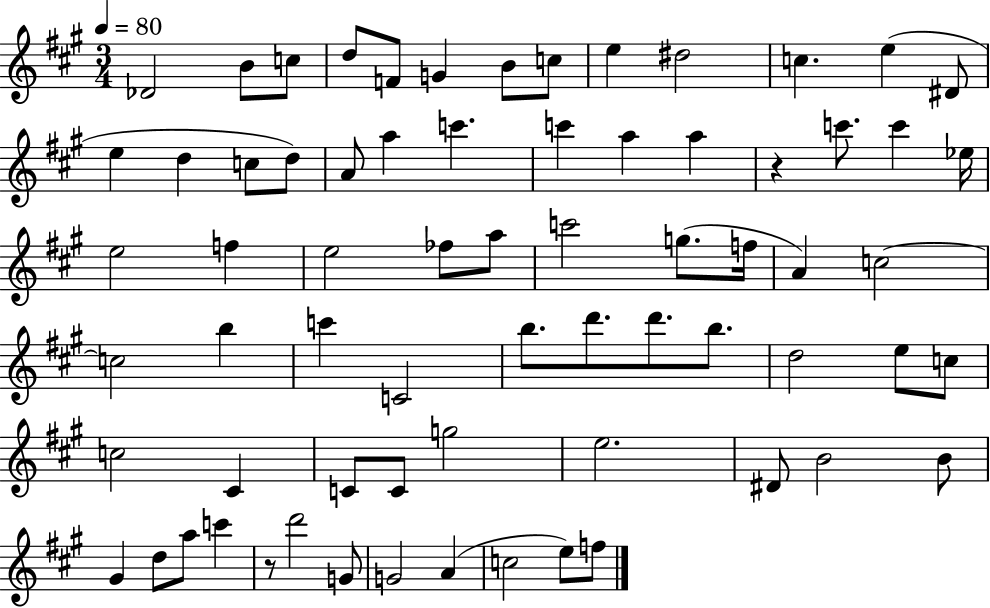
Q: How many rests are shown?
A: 2